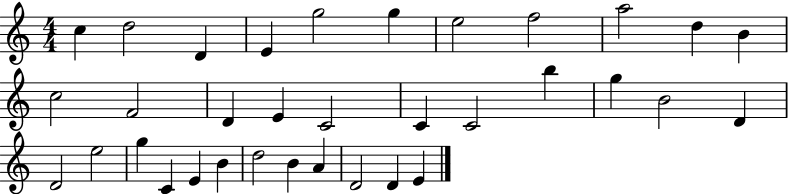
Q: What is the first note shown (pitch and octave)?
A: C5